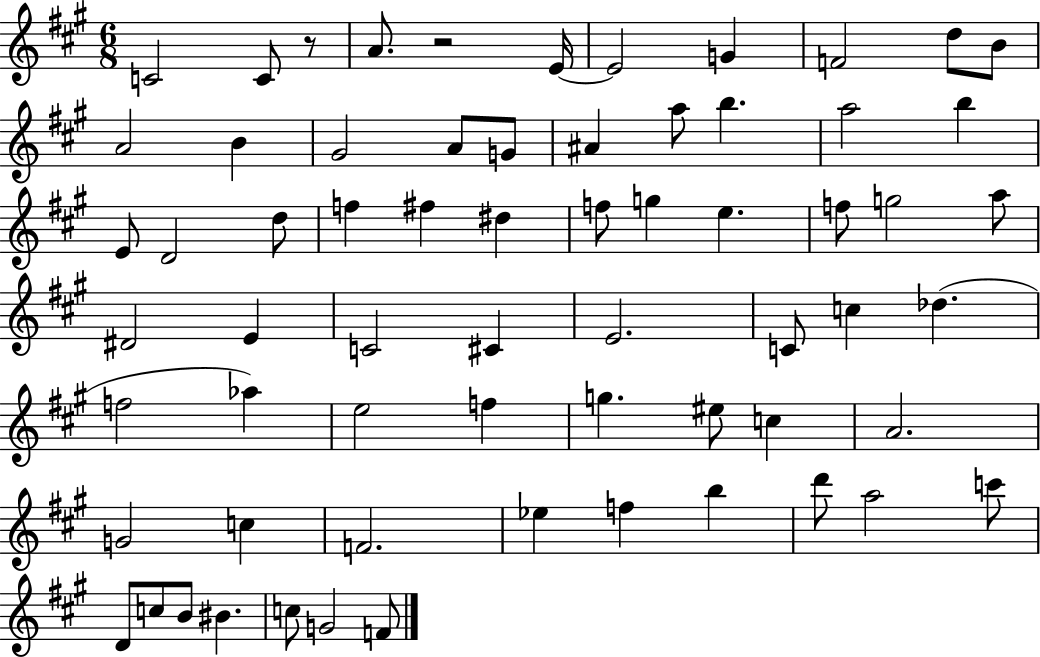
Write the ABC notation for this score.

X:1
T:
M:6/8
L:1/8
K:A
=C4 =C z | A3/2 z4 E/2- | E4 =G2 | =F4 d B |
A4 B2 | G4 A =G | ^A2 =a b3 | a4 b2 |
E D4 d | =f2 ^f2 ^d2 | =f =g2 e3 | =f =g4 a |
^D4 E2 | =C4 ^C2 | E6 | =C =c2 (_d3 |
=f4 _a2) | e4 =f2 | =g3 ^e =c2 | A6 |
=G4 =c2 | =F6 | _e2 =f2 b2 | d' a4 =c' |
D =c B ^B3 | =c =G4 =F |]